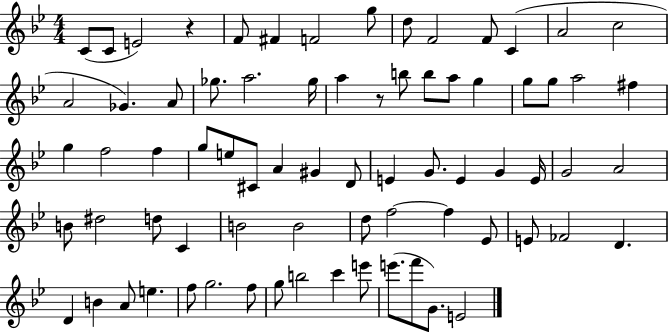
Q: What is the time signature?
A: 4/4